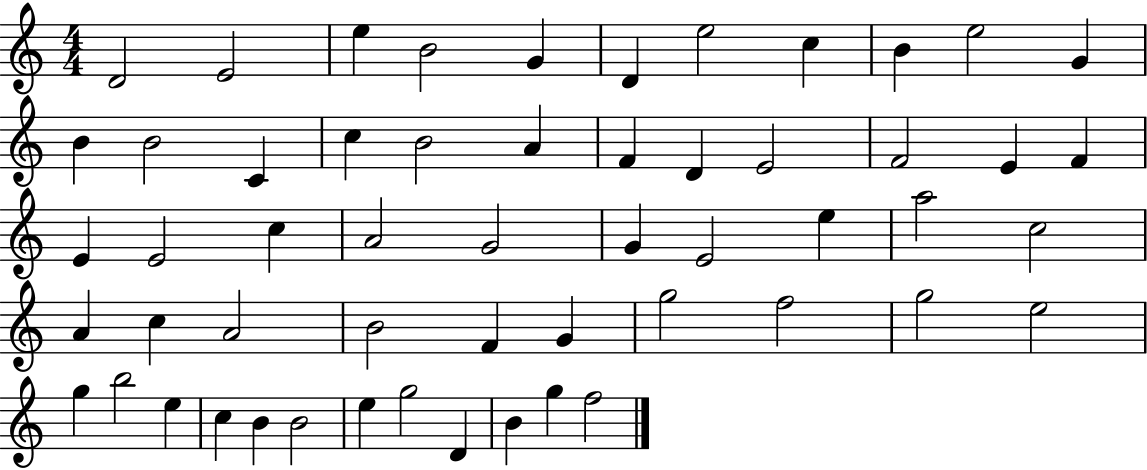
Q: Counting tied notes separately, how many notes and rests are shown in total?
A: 55